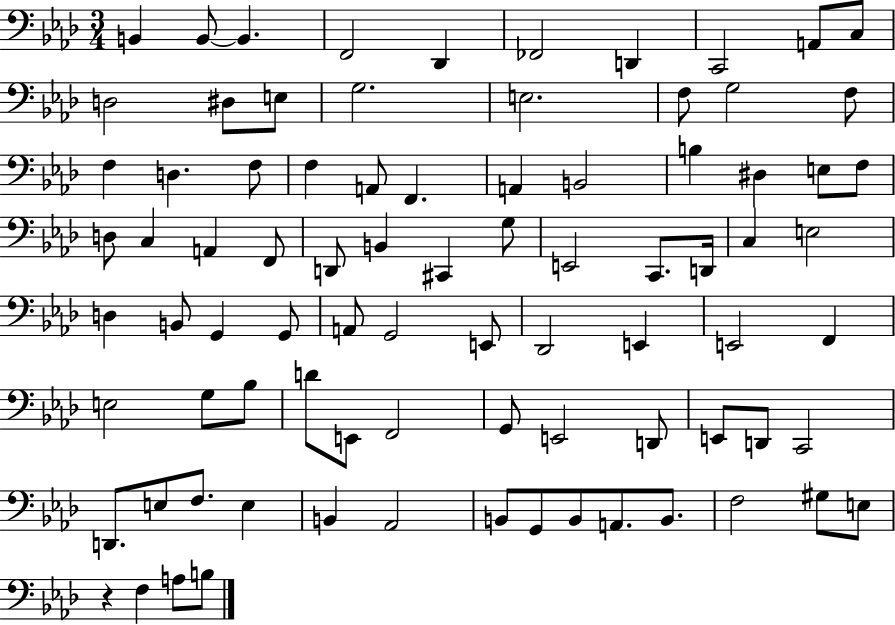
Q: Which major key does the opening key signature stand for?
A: Ab major